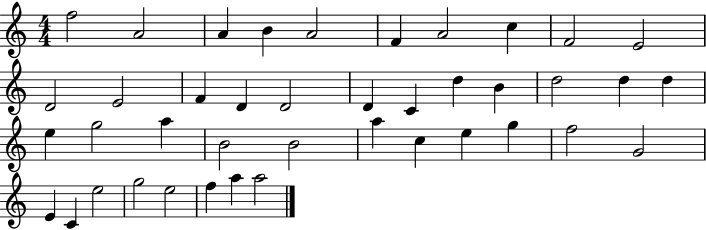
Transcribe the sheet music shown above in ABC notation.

X:1
T:
M:4/4
L:1/8
K:C
f4 A4 | A2 B2 A4 | F2 A4 c2 | F4 E4 |
D4 E4 | F2 D2 D4 | D2 C2 d2 B2 | d4 d2 d2 |
e2 g4 a2 | B4 B4 | a2 c2 e2 g2 | f4 G4 |
E2 C2 e4 | g4 e4 | f2 a2 a4 |]